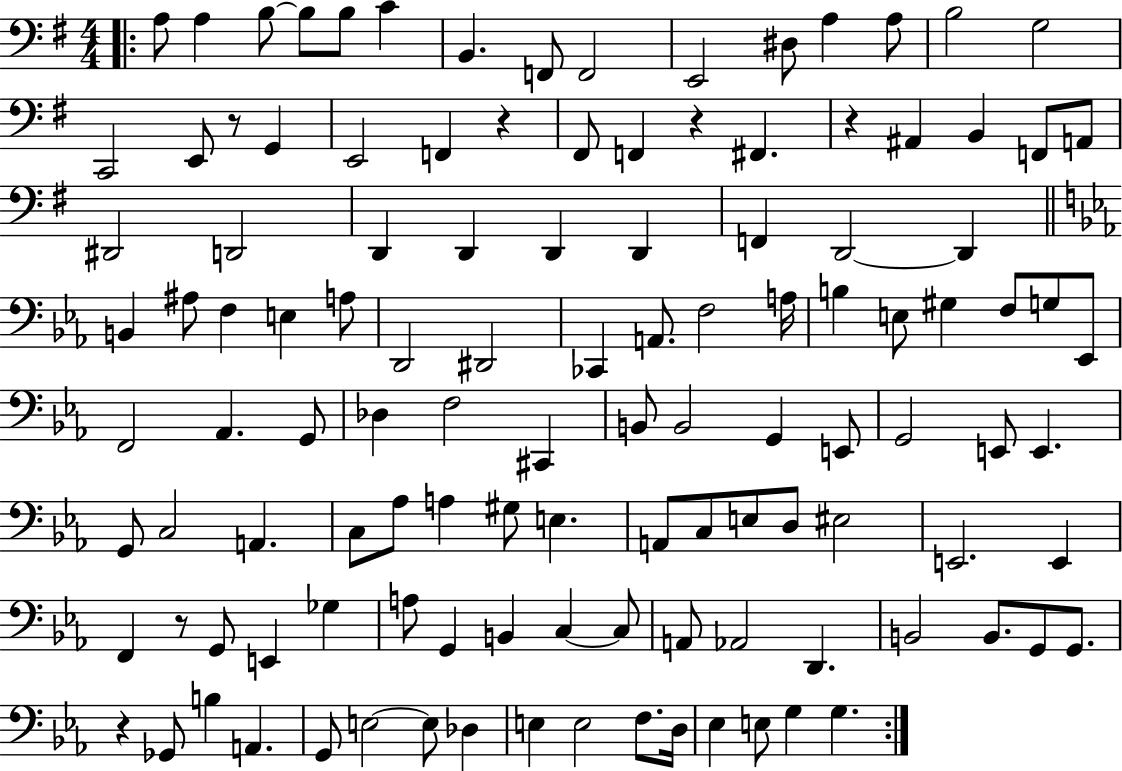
A3/e A3/q B3/e B3/e B3/e C4/q B2/q. F2/e F2/h E2/h D#3/e A3/q A3/e B3/h G3/h C2/h E2/e R/e G2/q E2/h F2/q R/q F#2/e F2/q R/q F#2/q. R/q A#2/q B2/q F2/e A2/e D#2/h D2/h D2/q D2/q D2/q D2/q F2/q D2/h D2/q B2/q A#3/e F3/q E3/q A3/e D2/h D#2/h Cb2/q A2/e. F3/h A3/s B3/q E3/e G#3/q F3/e G3/e Eb2/e F2/h Ab2/q. G2/e Db3/q F3/h C#2/q B2/e B2/h G2/q E2/e G2/h E2/e E2/q. G2/e C3/h A2/q. C3/e Ab3/e A3/q G#3/e E3/q. A2/e C3/e E3/e D3/e E#3/h E2/h. E2/q F2/q R/e G2/e E2/q Gb3/q A3/e G2/q B2/q C3/q C3/e A2/e Ab2/h D2/q. B2/h B2/e. G2/e G2/e. R/q Gb2/e B3/q A2/q. G2/e E3/h E3/e Db3/q E3/q E3/h F3/e. D3/s Eb3/q E3/e G3/q G3/q.